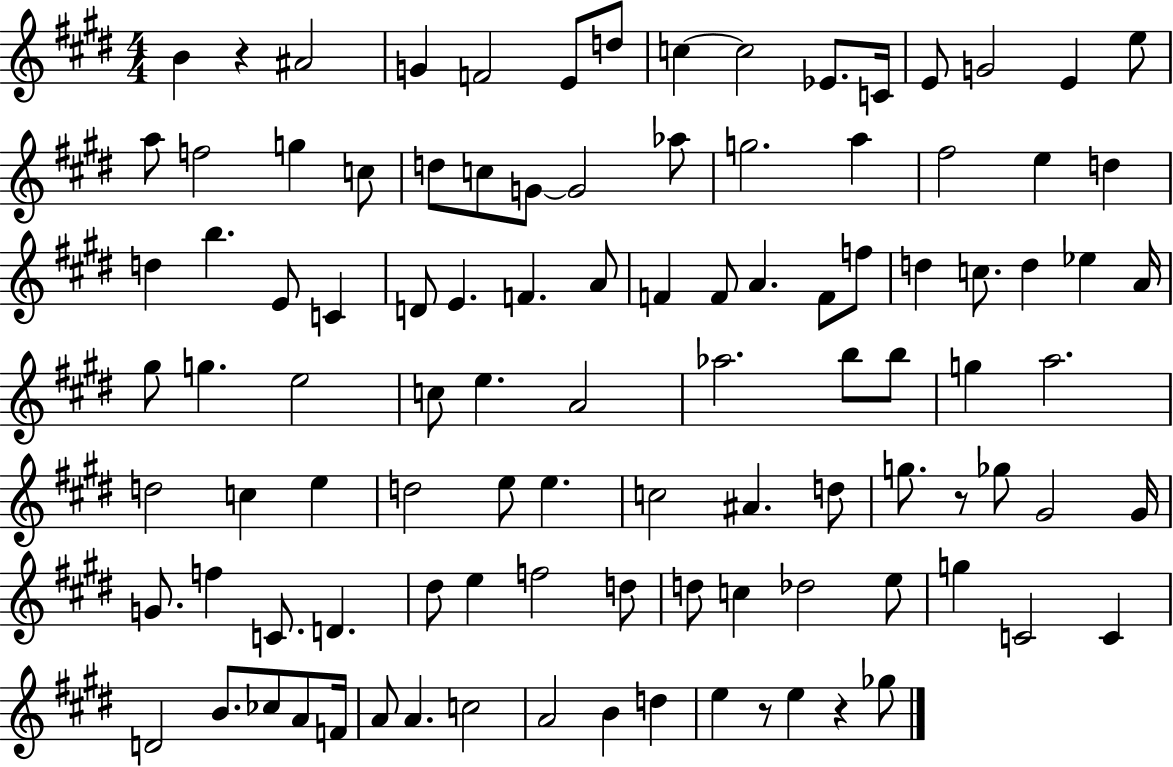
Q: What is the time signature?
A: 4/4